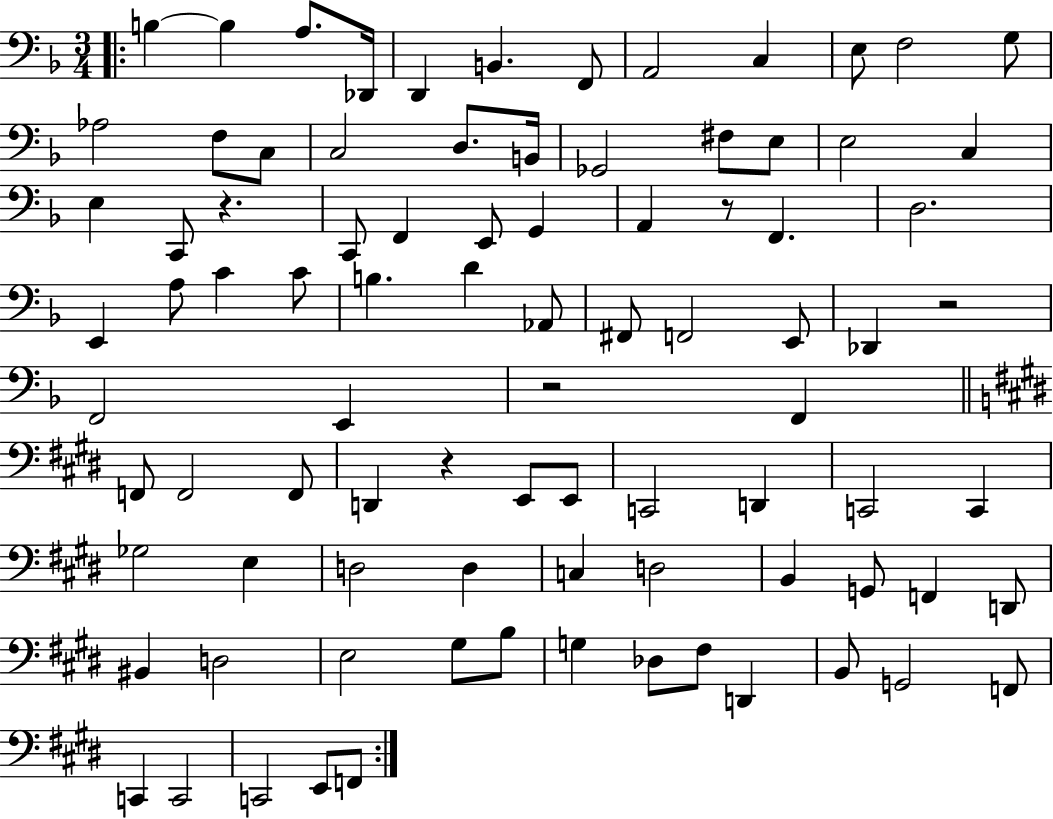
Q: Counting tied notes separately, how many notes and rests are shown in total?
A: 88